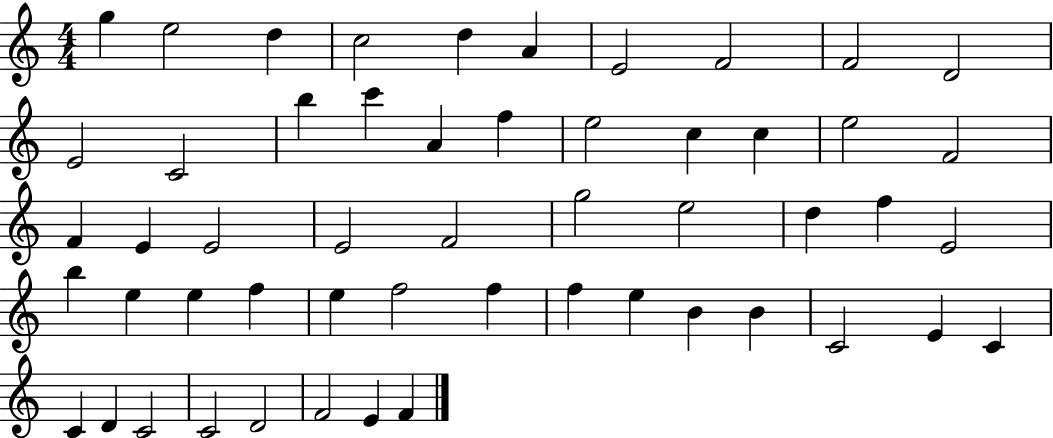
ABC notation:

X:1
T:
M:4/4
L:1/8
K:C
g2 e4 d2 | c4 d2 A2 | E4 F4 | F4 D4 |
E4 C4 | b2 c'2 A2 f2 | e4 c2 c2 | e4 F4 |
F2 E2 E4 | E4 F4 | g4 e4 | d2 f2 E4 |
b2 e2 e2 f2 | e2 f4 f2 | f2 e2 B2 B2 | C4 E2 C2 |
C2 D2 C4 | C4 D4 | F4 E2 F2 |]